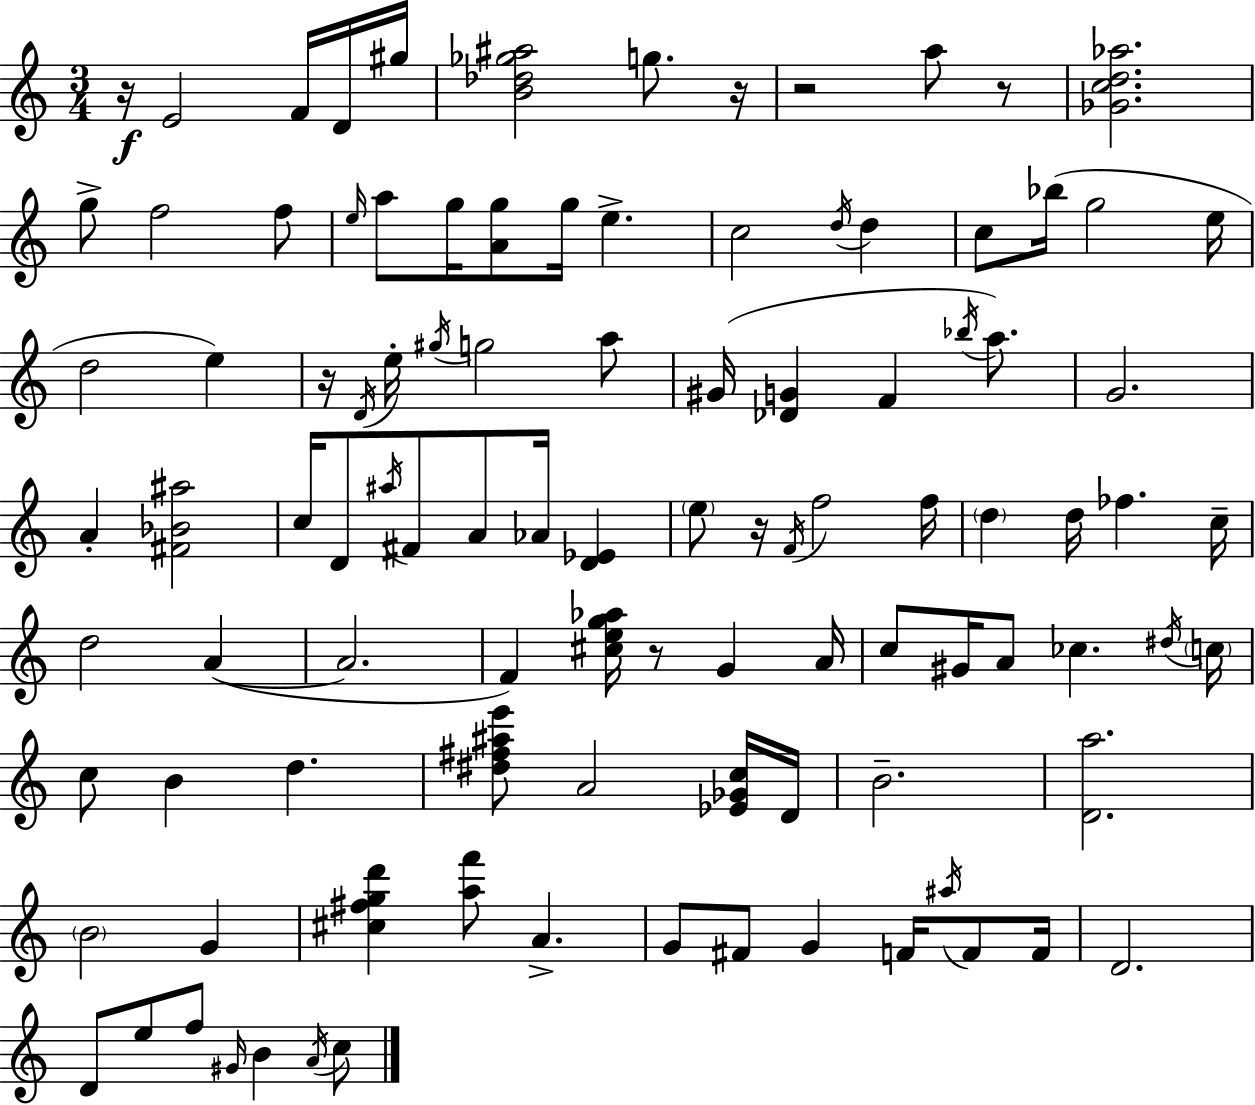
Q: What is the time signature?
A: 3/4